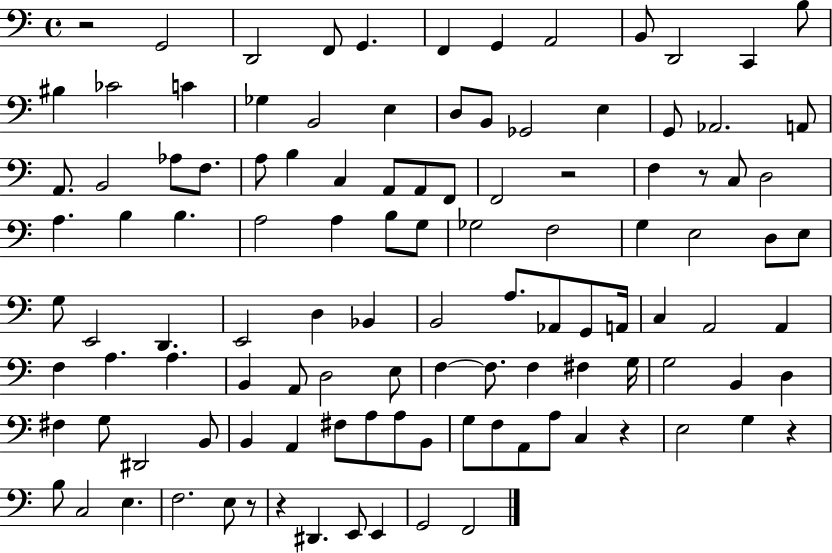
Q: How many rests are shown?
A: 7